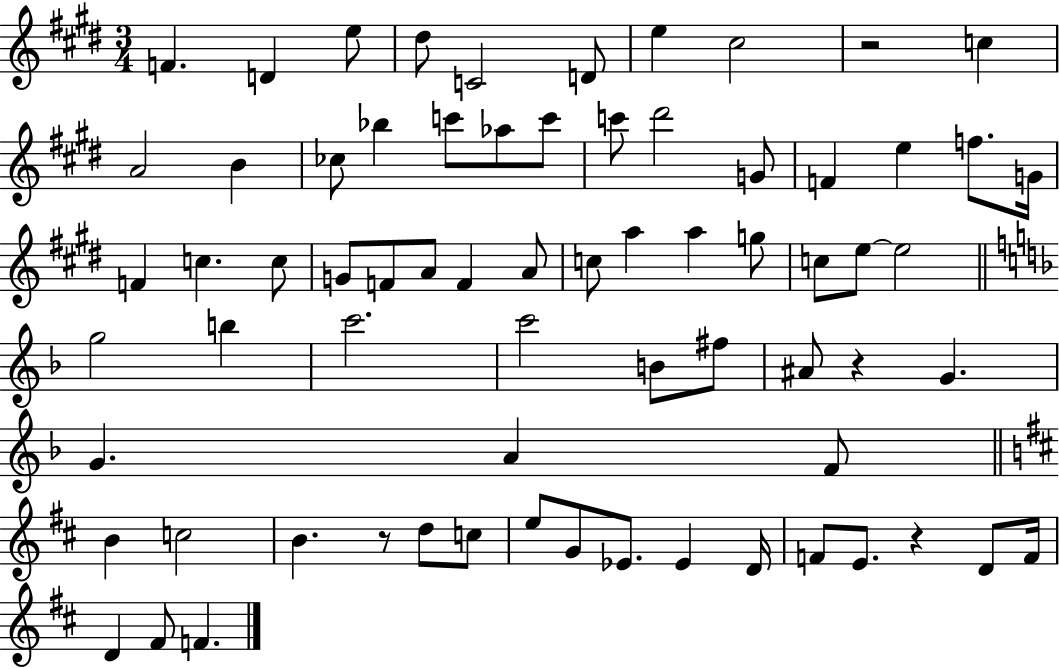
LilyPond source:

{
  \clef treble
  \numericTimeSignature
  \time 3/4
  \key e \major
  f'4. d'4 e''8 | dis''8 c'2 d'8 | e''4 cis''2 | r2 c''4 | \break a'2 b'4 | ces''8 bes''4 c'''8 aes''8 c'''8 | c'''8 dis'''2 g'8 | f'4 e''4 f''8. g'16 | \break f'4 c''4. c''8 | g'8 f'8 a'8 f'4 a'8 | c''8 a''4 a''4 g''8 | c''8 e''8~ e''2 | \break \bar "||" \break \key d \minor g''2 b''4 | c'''2. | c'''2 b'8 fis''8 | ais'8 r4 g'4. | \break g'4. a'4 f'8 | \bar "||" \break \key b \minor b'4 c''2 | b'4. r8 d''8 c''8 | e''8 g'8 ees'8. ees'4 d'16 | f'8 e'8. r4 d'8 f'16 | \break d'4 fis'8 f'4. | \bar "|."
}